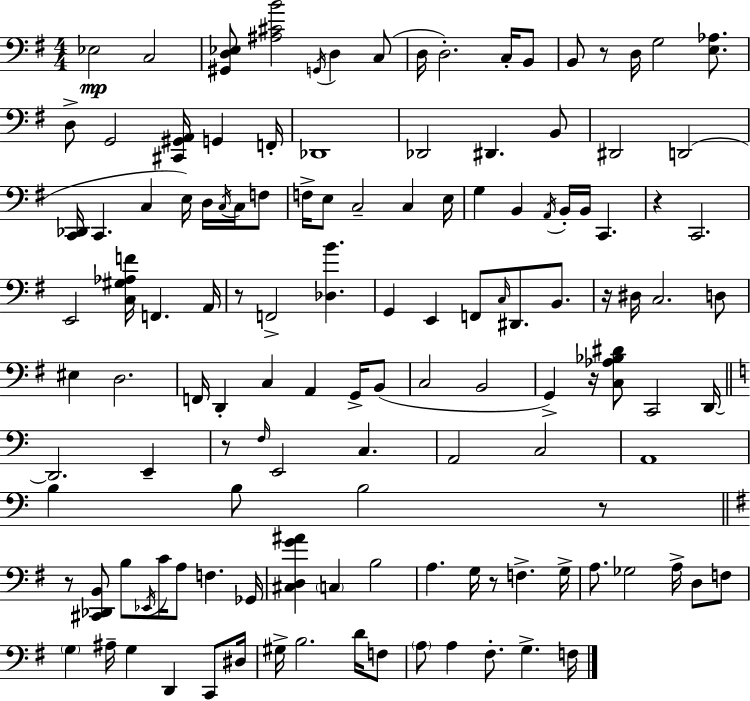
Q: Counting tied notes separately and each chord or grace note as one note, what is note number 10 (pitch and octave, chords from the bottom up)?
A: C3